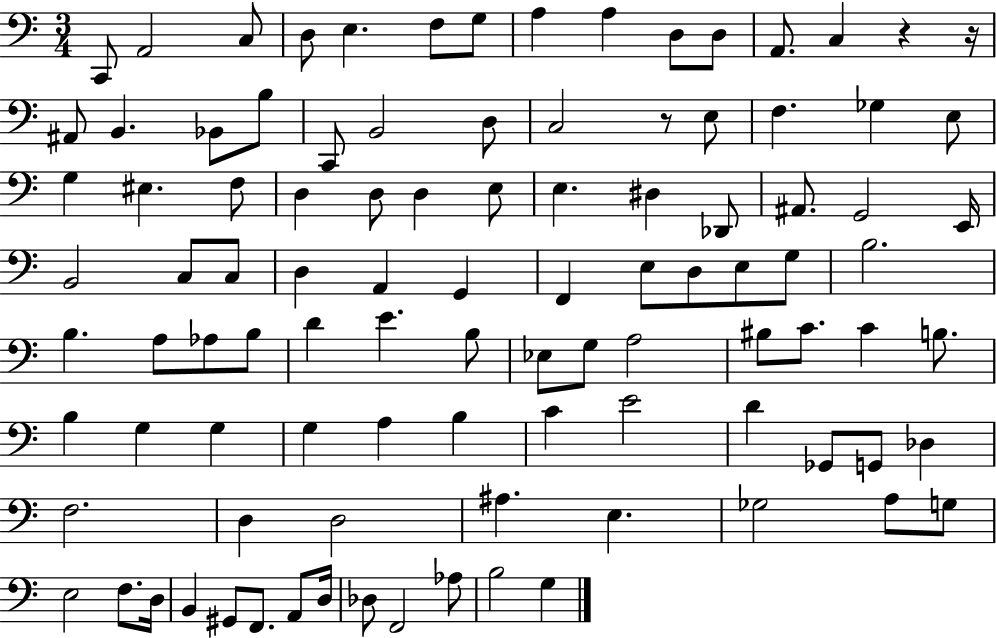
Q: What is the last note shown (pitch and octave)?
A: G3